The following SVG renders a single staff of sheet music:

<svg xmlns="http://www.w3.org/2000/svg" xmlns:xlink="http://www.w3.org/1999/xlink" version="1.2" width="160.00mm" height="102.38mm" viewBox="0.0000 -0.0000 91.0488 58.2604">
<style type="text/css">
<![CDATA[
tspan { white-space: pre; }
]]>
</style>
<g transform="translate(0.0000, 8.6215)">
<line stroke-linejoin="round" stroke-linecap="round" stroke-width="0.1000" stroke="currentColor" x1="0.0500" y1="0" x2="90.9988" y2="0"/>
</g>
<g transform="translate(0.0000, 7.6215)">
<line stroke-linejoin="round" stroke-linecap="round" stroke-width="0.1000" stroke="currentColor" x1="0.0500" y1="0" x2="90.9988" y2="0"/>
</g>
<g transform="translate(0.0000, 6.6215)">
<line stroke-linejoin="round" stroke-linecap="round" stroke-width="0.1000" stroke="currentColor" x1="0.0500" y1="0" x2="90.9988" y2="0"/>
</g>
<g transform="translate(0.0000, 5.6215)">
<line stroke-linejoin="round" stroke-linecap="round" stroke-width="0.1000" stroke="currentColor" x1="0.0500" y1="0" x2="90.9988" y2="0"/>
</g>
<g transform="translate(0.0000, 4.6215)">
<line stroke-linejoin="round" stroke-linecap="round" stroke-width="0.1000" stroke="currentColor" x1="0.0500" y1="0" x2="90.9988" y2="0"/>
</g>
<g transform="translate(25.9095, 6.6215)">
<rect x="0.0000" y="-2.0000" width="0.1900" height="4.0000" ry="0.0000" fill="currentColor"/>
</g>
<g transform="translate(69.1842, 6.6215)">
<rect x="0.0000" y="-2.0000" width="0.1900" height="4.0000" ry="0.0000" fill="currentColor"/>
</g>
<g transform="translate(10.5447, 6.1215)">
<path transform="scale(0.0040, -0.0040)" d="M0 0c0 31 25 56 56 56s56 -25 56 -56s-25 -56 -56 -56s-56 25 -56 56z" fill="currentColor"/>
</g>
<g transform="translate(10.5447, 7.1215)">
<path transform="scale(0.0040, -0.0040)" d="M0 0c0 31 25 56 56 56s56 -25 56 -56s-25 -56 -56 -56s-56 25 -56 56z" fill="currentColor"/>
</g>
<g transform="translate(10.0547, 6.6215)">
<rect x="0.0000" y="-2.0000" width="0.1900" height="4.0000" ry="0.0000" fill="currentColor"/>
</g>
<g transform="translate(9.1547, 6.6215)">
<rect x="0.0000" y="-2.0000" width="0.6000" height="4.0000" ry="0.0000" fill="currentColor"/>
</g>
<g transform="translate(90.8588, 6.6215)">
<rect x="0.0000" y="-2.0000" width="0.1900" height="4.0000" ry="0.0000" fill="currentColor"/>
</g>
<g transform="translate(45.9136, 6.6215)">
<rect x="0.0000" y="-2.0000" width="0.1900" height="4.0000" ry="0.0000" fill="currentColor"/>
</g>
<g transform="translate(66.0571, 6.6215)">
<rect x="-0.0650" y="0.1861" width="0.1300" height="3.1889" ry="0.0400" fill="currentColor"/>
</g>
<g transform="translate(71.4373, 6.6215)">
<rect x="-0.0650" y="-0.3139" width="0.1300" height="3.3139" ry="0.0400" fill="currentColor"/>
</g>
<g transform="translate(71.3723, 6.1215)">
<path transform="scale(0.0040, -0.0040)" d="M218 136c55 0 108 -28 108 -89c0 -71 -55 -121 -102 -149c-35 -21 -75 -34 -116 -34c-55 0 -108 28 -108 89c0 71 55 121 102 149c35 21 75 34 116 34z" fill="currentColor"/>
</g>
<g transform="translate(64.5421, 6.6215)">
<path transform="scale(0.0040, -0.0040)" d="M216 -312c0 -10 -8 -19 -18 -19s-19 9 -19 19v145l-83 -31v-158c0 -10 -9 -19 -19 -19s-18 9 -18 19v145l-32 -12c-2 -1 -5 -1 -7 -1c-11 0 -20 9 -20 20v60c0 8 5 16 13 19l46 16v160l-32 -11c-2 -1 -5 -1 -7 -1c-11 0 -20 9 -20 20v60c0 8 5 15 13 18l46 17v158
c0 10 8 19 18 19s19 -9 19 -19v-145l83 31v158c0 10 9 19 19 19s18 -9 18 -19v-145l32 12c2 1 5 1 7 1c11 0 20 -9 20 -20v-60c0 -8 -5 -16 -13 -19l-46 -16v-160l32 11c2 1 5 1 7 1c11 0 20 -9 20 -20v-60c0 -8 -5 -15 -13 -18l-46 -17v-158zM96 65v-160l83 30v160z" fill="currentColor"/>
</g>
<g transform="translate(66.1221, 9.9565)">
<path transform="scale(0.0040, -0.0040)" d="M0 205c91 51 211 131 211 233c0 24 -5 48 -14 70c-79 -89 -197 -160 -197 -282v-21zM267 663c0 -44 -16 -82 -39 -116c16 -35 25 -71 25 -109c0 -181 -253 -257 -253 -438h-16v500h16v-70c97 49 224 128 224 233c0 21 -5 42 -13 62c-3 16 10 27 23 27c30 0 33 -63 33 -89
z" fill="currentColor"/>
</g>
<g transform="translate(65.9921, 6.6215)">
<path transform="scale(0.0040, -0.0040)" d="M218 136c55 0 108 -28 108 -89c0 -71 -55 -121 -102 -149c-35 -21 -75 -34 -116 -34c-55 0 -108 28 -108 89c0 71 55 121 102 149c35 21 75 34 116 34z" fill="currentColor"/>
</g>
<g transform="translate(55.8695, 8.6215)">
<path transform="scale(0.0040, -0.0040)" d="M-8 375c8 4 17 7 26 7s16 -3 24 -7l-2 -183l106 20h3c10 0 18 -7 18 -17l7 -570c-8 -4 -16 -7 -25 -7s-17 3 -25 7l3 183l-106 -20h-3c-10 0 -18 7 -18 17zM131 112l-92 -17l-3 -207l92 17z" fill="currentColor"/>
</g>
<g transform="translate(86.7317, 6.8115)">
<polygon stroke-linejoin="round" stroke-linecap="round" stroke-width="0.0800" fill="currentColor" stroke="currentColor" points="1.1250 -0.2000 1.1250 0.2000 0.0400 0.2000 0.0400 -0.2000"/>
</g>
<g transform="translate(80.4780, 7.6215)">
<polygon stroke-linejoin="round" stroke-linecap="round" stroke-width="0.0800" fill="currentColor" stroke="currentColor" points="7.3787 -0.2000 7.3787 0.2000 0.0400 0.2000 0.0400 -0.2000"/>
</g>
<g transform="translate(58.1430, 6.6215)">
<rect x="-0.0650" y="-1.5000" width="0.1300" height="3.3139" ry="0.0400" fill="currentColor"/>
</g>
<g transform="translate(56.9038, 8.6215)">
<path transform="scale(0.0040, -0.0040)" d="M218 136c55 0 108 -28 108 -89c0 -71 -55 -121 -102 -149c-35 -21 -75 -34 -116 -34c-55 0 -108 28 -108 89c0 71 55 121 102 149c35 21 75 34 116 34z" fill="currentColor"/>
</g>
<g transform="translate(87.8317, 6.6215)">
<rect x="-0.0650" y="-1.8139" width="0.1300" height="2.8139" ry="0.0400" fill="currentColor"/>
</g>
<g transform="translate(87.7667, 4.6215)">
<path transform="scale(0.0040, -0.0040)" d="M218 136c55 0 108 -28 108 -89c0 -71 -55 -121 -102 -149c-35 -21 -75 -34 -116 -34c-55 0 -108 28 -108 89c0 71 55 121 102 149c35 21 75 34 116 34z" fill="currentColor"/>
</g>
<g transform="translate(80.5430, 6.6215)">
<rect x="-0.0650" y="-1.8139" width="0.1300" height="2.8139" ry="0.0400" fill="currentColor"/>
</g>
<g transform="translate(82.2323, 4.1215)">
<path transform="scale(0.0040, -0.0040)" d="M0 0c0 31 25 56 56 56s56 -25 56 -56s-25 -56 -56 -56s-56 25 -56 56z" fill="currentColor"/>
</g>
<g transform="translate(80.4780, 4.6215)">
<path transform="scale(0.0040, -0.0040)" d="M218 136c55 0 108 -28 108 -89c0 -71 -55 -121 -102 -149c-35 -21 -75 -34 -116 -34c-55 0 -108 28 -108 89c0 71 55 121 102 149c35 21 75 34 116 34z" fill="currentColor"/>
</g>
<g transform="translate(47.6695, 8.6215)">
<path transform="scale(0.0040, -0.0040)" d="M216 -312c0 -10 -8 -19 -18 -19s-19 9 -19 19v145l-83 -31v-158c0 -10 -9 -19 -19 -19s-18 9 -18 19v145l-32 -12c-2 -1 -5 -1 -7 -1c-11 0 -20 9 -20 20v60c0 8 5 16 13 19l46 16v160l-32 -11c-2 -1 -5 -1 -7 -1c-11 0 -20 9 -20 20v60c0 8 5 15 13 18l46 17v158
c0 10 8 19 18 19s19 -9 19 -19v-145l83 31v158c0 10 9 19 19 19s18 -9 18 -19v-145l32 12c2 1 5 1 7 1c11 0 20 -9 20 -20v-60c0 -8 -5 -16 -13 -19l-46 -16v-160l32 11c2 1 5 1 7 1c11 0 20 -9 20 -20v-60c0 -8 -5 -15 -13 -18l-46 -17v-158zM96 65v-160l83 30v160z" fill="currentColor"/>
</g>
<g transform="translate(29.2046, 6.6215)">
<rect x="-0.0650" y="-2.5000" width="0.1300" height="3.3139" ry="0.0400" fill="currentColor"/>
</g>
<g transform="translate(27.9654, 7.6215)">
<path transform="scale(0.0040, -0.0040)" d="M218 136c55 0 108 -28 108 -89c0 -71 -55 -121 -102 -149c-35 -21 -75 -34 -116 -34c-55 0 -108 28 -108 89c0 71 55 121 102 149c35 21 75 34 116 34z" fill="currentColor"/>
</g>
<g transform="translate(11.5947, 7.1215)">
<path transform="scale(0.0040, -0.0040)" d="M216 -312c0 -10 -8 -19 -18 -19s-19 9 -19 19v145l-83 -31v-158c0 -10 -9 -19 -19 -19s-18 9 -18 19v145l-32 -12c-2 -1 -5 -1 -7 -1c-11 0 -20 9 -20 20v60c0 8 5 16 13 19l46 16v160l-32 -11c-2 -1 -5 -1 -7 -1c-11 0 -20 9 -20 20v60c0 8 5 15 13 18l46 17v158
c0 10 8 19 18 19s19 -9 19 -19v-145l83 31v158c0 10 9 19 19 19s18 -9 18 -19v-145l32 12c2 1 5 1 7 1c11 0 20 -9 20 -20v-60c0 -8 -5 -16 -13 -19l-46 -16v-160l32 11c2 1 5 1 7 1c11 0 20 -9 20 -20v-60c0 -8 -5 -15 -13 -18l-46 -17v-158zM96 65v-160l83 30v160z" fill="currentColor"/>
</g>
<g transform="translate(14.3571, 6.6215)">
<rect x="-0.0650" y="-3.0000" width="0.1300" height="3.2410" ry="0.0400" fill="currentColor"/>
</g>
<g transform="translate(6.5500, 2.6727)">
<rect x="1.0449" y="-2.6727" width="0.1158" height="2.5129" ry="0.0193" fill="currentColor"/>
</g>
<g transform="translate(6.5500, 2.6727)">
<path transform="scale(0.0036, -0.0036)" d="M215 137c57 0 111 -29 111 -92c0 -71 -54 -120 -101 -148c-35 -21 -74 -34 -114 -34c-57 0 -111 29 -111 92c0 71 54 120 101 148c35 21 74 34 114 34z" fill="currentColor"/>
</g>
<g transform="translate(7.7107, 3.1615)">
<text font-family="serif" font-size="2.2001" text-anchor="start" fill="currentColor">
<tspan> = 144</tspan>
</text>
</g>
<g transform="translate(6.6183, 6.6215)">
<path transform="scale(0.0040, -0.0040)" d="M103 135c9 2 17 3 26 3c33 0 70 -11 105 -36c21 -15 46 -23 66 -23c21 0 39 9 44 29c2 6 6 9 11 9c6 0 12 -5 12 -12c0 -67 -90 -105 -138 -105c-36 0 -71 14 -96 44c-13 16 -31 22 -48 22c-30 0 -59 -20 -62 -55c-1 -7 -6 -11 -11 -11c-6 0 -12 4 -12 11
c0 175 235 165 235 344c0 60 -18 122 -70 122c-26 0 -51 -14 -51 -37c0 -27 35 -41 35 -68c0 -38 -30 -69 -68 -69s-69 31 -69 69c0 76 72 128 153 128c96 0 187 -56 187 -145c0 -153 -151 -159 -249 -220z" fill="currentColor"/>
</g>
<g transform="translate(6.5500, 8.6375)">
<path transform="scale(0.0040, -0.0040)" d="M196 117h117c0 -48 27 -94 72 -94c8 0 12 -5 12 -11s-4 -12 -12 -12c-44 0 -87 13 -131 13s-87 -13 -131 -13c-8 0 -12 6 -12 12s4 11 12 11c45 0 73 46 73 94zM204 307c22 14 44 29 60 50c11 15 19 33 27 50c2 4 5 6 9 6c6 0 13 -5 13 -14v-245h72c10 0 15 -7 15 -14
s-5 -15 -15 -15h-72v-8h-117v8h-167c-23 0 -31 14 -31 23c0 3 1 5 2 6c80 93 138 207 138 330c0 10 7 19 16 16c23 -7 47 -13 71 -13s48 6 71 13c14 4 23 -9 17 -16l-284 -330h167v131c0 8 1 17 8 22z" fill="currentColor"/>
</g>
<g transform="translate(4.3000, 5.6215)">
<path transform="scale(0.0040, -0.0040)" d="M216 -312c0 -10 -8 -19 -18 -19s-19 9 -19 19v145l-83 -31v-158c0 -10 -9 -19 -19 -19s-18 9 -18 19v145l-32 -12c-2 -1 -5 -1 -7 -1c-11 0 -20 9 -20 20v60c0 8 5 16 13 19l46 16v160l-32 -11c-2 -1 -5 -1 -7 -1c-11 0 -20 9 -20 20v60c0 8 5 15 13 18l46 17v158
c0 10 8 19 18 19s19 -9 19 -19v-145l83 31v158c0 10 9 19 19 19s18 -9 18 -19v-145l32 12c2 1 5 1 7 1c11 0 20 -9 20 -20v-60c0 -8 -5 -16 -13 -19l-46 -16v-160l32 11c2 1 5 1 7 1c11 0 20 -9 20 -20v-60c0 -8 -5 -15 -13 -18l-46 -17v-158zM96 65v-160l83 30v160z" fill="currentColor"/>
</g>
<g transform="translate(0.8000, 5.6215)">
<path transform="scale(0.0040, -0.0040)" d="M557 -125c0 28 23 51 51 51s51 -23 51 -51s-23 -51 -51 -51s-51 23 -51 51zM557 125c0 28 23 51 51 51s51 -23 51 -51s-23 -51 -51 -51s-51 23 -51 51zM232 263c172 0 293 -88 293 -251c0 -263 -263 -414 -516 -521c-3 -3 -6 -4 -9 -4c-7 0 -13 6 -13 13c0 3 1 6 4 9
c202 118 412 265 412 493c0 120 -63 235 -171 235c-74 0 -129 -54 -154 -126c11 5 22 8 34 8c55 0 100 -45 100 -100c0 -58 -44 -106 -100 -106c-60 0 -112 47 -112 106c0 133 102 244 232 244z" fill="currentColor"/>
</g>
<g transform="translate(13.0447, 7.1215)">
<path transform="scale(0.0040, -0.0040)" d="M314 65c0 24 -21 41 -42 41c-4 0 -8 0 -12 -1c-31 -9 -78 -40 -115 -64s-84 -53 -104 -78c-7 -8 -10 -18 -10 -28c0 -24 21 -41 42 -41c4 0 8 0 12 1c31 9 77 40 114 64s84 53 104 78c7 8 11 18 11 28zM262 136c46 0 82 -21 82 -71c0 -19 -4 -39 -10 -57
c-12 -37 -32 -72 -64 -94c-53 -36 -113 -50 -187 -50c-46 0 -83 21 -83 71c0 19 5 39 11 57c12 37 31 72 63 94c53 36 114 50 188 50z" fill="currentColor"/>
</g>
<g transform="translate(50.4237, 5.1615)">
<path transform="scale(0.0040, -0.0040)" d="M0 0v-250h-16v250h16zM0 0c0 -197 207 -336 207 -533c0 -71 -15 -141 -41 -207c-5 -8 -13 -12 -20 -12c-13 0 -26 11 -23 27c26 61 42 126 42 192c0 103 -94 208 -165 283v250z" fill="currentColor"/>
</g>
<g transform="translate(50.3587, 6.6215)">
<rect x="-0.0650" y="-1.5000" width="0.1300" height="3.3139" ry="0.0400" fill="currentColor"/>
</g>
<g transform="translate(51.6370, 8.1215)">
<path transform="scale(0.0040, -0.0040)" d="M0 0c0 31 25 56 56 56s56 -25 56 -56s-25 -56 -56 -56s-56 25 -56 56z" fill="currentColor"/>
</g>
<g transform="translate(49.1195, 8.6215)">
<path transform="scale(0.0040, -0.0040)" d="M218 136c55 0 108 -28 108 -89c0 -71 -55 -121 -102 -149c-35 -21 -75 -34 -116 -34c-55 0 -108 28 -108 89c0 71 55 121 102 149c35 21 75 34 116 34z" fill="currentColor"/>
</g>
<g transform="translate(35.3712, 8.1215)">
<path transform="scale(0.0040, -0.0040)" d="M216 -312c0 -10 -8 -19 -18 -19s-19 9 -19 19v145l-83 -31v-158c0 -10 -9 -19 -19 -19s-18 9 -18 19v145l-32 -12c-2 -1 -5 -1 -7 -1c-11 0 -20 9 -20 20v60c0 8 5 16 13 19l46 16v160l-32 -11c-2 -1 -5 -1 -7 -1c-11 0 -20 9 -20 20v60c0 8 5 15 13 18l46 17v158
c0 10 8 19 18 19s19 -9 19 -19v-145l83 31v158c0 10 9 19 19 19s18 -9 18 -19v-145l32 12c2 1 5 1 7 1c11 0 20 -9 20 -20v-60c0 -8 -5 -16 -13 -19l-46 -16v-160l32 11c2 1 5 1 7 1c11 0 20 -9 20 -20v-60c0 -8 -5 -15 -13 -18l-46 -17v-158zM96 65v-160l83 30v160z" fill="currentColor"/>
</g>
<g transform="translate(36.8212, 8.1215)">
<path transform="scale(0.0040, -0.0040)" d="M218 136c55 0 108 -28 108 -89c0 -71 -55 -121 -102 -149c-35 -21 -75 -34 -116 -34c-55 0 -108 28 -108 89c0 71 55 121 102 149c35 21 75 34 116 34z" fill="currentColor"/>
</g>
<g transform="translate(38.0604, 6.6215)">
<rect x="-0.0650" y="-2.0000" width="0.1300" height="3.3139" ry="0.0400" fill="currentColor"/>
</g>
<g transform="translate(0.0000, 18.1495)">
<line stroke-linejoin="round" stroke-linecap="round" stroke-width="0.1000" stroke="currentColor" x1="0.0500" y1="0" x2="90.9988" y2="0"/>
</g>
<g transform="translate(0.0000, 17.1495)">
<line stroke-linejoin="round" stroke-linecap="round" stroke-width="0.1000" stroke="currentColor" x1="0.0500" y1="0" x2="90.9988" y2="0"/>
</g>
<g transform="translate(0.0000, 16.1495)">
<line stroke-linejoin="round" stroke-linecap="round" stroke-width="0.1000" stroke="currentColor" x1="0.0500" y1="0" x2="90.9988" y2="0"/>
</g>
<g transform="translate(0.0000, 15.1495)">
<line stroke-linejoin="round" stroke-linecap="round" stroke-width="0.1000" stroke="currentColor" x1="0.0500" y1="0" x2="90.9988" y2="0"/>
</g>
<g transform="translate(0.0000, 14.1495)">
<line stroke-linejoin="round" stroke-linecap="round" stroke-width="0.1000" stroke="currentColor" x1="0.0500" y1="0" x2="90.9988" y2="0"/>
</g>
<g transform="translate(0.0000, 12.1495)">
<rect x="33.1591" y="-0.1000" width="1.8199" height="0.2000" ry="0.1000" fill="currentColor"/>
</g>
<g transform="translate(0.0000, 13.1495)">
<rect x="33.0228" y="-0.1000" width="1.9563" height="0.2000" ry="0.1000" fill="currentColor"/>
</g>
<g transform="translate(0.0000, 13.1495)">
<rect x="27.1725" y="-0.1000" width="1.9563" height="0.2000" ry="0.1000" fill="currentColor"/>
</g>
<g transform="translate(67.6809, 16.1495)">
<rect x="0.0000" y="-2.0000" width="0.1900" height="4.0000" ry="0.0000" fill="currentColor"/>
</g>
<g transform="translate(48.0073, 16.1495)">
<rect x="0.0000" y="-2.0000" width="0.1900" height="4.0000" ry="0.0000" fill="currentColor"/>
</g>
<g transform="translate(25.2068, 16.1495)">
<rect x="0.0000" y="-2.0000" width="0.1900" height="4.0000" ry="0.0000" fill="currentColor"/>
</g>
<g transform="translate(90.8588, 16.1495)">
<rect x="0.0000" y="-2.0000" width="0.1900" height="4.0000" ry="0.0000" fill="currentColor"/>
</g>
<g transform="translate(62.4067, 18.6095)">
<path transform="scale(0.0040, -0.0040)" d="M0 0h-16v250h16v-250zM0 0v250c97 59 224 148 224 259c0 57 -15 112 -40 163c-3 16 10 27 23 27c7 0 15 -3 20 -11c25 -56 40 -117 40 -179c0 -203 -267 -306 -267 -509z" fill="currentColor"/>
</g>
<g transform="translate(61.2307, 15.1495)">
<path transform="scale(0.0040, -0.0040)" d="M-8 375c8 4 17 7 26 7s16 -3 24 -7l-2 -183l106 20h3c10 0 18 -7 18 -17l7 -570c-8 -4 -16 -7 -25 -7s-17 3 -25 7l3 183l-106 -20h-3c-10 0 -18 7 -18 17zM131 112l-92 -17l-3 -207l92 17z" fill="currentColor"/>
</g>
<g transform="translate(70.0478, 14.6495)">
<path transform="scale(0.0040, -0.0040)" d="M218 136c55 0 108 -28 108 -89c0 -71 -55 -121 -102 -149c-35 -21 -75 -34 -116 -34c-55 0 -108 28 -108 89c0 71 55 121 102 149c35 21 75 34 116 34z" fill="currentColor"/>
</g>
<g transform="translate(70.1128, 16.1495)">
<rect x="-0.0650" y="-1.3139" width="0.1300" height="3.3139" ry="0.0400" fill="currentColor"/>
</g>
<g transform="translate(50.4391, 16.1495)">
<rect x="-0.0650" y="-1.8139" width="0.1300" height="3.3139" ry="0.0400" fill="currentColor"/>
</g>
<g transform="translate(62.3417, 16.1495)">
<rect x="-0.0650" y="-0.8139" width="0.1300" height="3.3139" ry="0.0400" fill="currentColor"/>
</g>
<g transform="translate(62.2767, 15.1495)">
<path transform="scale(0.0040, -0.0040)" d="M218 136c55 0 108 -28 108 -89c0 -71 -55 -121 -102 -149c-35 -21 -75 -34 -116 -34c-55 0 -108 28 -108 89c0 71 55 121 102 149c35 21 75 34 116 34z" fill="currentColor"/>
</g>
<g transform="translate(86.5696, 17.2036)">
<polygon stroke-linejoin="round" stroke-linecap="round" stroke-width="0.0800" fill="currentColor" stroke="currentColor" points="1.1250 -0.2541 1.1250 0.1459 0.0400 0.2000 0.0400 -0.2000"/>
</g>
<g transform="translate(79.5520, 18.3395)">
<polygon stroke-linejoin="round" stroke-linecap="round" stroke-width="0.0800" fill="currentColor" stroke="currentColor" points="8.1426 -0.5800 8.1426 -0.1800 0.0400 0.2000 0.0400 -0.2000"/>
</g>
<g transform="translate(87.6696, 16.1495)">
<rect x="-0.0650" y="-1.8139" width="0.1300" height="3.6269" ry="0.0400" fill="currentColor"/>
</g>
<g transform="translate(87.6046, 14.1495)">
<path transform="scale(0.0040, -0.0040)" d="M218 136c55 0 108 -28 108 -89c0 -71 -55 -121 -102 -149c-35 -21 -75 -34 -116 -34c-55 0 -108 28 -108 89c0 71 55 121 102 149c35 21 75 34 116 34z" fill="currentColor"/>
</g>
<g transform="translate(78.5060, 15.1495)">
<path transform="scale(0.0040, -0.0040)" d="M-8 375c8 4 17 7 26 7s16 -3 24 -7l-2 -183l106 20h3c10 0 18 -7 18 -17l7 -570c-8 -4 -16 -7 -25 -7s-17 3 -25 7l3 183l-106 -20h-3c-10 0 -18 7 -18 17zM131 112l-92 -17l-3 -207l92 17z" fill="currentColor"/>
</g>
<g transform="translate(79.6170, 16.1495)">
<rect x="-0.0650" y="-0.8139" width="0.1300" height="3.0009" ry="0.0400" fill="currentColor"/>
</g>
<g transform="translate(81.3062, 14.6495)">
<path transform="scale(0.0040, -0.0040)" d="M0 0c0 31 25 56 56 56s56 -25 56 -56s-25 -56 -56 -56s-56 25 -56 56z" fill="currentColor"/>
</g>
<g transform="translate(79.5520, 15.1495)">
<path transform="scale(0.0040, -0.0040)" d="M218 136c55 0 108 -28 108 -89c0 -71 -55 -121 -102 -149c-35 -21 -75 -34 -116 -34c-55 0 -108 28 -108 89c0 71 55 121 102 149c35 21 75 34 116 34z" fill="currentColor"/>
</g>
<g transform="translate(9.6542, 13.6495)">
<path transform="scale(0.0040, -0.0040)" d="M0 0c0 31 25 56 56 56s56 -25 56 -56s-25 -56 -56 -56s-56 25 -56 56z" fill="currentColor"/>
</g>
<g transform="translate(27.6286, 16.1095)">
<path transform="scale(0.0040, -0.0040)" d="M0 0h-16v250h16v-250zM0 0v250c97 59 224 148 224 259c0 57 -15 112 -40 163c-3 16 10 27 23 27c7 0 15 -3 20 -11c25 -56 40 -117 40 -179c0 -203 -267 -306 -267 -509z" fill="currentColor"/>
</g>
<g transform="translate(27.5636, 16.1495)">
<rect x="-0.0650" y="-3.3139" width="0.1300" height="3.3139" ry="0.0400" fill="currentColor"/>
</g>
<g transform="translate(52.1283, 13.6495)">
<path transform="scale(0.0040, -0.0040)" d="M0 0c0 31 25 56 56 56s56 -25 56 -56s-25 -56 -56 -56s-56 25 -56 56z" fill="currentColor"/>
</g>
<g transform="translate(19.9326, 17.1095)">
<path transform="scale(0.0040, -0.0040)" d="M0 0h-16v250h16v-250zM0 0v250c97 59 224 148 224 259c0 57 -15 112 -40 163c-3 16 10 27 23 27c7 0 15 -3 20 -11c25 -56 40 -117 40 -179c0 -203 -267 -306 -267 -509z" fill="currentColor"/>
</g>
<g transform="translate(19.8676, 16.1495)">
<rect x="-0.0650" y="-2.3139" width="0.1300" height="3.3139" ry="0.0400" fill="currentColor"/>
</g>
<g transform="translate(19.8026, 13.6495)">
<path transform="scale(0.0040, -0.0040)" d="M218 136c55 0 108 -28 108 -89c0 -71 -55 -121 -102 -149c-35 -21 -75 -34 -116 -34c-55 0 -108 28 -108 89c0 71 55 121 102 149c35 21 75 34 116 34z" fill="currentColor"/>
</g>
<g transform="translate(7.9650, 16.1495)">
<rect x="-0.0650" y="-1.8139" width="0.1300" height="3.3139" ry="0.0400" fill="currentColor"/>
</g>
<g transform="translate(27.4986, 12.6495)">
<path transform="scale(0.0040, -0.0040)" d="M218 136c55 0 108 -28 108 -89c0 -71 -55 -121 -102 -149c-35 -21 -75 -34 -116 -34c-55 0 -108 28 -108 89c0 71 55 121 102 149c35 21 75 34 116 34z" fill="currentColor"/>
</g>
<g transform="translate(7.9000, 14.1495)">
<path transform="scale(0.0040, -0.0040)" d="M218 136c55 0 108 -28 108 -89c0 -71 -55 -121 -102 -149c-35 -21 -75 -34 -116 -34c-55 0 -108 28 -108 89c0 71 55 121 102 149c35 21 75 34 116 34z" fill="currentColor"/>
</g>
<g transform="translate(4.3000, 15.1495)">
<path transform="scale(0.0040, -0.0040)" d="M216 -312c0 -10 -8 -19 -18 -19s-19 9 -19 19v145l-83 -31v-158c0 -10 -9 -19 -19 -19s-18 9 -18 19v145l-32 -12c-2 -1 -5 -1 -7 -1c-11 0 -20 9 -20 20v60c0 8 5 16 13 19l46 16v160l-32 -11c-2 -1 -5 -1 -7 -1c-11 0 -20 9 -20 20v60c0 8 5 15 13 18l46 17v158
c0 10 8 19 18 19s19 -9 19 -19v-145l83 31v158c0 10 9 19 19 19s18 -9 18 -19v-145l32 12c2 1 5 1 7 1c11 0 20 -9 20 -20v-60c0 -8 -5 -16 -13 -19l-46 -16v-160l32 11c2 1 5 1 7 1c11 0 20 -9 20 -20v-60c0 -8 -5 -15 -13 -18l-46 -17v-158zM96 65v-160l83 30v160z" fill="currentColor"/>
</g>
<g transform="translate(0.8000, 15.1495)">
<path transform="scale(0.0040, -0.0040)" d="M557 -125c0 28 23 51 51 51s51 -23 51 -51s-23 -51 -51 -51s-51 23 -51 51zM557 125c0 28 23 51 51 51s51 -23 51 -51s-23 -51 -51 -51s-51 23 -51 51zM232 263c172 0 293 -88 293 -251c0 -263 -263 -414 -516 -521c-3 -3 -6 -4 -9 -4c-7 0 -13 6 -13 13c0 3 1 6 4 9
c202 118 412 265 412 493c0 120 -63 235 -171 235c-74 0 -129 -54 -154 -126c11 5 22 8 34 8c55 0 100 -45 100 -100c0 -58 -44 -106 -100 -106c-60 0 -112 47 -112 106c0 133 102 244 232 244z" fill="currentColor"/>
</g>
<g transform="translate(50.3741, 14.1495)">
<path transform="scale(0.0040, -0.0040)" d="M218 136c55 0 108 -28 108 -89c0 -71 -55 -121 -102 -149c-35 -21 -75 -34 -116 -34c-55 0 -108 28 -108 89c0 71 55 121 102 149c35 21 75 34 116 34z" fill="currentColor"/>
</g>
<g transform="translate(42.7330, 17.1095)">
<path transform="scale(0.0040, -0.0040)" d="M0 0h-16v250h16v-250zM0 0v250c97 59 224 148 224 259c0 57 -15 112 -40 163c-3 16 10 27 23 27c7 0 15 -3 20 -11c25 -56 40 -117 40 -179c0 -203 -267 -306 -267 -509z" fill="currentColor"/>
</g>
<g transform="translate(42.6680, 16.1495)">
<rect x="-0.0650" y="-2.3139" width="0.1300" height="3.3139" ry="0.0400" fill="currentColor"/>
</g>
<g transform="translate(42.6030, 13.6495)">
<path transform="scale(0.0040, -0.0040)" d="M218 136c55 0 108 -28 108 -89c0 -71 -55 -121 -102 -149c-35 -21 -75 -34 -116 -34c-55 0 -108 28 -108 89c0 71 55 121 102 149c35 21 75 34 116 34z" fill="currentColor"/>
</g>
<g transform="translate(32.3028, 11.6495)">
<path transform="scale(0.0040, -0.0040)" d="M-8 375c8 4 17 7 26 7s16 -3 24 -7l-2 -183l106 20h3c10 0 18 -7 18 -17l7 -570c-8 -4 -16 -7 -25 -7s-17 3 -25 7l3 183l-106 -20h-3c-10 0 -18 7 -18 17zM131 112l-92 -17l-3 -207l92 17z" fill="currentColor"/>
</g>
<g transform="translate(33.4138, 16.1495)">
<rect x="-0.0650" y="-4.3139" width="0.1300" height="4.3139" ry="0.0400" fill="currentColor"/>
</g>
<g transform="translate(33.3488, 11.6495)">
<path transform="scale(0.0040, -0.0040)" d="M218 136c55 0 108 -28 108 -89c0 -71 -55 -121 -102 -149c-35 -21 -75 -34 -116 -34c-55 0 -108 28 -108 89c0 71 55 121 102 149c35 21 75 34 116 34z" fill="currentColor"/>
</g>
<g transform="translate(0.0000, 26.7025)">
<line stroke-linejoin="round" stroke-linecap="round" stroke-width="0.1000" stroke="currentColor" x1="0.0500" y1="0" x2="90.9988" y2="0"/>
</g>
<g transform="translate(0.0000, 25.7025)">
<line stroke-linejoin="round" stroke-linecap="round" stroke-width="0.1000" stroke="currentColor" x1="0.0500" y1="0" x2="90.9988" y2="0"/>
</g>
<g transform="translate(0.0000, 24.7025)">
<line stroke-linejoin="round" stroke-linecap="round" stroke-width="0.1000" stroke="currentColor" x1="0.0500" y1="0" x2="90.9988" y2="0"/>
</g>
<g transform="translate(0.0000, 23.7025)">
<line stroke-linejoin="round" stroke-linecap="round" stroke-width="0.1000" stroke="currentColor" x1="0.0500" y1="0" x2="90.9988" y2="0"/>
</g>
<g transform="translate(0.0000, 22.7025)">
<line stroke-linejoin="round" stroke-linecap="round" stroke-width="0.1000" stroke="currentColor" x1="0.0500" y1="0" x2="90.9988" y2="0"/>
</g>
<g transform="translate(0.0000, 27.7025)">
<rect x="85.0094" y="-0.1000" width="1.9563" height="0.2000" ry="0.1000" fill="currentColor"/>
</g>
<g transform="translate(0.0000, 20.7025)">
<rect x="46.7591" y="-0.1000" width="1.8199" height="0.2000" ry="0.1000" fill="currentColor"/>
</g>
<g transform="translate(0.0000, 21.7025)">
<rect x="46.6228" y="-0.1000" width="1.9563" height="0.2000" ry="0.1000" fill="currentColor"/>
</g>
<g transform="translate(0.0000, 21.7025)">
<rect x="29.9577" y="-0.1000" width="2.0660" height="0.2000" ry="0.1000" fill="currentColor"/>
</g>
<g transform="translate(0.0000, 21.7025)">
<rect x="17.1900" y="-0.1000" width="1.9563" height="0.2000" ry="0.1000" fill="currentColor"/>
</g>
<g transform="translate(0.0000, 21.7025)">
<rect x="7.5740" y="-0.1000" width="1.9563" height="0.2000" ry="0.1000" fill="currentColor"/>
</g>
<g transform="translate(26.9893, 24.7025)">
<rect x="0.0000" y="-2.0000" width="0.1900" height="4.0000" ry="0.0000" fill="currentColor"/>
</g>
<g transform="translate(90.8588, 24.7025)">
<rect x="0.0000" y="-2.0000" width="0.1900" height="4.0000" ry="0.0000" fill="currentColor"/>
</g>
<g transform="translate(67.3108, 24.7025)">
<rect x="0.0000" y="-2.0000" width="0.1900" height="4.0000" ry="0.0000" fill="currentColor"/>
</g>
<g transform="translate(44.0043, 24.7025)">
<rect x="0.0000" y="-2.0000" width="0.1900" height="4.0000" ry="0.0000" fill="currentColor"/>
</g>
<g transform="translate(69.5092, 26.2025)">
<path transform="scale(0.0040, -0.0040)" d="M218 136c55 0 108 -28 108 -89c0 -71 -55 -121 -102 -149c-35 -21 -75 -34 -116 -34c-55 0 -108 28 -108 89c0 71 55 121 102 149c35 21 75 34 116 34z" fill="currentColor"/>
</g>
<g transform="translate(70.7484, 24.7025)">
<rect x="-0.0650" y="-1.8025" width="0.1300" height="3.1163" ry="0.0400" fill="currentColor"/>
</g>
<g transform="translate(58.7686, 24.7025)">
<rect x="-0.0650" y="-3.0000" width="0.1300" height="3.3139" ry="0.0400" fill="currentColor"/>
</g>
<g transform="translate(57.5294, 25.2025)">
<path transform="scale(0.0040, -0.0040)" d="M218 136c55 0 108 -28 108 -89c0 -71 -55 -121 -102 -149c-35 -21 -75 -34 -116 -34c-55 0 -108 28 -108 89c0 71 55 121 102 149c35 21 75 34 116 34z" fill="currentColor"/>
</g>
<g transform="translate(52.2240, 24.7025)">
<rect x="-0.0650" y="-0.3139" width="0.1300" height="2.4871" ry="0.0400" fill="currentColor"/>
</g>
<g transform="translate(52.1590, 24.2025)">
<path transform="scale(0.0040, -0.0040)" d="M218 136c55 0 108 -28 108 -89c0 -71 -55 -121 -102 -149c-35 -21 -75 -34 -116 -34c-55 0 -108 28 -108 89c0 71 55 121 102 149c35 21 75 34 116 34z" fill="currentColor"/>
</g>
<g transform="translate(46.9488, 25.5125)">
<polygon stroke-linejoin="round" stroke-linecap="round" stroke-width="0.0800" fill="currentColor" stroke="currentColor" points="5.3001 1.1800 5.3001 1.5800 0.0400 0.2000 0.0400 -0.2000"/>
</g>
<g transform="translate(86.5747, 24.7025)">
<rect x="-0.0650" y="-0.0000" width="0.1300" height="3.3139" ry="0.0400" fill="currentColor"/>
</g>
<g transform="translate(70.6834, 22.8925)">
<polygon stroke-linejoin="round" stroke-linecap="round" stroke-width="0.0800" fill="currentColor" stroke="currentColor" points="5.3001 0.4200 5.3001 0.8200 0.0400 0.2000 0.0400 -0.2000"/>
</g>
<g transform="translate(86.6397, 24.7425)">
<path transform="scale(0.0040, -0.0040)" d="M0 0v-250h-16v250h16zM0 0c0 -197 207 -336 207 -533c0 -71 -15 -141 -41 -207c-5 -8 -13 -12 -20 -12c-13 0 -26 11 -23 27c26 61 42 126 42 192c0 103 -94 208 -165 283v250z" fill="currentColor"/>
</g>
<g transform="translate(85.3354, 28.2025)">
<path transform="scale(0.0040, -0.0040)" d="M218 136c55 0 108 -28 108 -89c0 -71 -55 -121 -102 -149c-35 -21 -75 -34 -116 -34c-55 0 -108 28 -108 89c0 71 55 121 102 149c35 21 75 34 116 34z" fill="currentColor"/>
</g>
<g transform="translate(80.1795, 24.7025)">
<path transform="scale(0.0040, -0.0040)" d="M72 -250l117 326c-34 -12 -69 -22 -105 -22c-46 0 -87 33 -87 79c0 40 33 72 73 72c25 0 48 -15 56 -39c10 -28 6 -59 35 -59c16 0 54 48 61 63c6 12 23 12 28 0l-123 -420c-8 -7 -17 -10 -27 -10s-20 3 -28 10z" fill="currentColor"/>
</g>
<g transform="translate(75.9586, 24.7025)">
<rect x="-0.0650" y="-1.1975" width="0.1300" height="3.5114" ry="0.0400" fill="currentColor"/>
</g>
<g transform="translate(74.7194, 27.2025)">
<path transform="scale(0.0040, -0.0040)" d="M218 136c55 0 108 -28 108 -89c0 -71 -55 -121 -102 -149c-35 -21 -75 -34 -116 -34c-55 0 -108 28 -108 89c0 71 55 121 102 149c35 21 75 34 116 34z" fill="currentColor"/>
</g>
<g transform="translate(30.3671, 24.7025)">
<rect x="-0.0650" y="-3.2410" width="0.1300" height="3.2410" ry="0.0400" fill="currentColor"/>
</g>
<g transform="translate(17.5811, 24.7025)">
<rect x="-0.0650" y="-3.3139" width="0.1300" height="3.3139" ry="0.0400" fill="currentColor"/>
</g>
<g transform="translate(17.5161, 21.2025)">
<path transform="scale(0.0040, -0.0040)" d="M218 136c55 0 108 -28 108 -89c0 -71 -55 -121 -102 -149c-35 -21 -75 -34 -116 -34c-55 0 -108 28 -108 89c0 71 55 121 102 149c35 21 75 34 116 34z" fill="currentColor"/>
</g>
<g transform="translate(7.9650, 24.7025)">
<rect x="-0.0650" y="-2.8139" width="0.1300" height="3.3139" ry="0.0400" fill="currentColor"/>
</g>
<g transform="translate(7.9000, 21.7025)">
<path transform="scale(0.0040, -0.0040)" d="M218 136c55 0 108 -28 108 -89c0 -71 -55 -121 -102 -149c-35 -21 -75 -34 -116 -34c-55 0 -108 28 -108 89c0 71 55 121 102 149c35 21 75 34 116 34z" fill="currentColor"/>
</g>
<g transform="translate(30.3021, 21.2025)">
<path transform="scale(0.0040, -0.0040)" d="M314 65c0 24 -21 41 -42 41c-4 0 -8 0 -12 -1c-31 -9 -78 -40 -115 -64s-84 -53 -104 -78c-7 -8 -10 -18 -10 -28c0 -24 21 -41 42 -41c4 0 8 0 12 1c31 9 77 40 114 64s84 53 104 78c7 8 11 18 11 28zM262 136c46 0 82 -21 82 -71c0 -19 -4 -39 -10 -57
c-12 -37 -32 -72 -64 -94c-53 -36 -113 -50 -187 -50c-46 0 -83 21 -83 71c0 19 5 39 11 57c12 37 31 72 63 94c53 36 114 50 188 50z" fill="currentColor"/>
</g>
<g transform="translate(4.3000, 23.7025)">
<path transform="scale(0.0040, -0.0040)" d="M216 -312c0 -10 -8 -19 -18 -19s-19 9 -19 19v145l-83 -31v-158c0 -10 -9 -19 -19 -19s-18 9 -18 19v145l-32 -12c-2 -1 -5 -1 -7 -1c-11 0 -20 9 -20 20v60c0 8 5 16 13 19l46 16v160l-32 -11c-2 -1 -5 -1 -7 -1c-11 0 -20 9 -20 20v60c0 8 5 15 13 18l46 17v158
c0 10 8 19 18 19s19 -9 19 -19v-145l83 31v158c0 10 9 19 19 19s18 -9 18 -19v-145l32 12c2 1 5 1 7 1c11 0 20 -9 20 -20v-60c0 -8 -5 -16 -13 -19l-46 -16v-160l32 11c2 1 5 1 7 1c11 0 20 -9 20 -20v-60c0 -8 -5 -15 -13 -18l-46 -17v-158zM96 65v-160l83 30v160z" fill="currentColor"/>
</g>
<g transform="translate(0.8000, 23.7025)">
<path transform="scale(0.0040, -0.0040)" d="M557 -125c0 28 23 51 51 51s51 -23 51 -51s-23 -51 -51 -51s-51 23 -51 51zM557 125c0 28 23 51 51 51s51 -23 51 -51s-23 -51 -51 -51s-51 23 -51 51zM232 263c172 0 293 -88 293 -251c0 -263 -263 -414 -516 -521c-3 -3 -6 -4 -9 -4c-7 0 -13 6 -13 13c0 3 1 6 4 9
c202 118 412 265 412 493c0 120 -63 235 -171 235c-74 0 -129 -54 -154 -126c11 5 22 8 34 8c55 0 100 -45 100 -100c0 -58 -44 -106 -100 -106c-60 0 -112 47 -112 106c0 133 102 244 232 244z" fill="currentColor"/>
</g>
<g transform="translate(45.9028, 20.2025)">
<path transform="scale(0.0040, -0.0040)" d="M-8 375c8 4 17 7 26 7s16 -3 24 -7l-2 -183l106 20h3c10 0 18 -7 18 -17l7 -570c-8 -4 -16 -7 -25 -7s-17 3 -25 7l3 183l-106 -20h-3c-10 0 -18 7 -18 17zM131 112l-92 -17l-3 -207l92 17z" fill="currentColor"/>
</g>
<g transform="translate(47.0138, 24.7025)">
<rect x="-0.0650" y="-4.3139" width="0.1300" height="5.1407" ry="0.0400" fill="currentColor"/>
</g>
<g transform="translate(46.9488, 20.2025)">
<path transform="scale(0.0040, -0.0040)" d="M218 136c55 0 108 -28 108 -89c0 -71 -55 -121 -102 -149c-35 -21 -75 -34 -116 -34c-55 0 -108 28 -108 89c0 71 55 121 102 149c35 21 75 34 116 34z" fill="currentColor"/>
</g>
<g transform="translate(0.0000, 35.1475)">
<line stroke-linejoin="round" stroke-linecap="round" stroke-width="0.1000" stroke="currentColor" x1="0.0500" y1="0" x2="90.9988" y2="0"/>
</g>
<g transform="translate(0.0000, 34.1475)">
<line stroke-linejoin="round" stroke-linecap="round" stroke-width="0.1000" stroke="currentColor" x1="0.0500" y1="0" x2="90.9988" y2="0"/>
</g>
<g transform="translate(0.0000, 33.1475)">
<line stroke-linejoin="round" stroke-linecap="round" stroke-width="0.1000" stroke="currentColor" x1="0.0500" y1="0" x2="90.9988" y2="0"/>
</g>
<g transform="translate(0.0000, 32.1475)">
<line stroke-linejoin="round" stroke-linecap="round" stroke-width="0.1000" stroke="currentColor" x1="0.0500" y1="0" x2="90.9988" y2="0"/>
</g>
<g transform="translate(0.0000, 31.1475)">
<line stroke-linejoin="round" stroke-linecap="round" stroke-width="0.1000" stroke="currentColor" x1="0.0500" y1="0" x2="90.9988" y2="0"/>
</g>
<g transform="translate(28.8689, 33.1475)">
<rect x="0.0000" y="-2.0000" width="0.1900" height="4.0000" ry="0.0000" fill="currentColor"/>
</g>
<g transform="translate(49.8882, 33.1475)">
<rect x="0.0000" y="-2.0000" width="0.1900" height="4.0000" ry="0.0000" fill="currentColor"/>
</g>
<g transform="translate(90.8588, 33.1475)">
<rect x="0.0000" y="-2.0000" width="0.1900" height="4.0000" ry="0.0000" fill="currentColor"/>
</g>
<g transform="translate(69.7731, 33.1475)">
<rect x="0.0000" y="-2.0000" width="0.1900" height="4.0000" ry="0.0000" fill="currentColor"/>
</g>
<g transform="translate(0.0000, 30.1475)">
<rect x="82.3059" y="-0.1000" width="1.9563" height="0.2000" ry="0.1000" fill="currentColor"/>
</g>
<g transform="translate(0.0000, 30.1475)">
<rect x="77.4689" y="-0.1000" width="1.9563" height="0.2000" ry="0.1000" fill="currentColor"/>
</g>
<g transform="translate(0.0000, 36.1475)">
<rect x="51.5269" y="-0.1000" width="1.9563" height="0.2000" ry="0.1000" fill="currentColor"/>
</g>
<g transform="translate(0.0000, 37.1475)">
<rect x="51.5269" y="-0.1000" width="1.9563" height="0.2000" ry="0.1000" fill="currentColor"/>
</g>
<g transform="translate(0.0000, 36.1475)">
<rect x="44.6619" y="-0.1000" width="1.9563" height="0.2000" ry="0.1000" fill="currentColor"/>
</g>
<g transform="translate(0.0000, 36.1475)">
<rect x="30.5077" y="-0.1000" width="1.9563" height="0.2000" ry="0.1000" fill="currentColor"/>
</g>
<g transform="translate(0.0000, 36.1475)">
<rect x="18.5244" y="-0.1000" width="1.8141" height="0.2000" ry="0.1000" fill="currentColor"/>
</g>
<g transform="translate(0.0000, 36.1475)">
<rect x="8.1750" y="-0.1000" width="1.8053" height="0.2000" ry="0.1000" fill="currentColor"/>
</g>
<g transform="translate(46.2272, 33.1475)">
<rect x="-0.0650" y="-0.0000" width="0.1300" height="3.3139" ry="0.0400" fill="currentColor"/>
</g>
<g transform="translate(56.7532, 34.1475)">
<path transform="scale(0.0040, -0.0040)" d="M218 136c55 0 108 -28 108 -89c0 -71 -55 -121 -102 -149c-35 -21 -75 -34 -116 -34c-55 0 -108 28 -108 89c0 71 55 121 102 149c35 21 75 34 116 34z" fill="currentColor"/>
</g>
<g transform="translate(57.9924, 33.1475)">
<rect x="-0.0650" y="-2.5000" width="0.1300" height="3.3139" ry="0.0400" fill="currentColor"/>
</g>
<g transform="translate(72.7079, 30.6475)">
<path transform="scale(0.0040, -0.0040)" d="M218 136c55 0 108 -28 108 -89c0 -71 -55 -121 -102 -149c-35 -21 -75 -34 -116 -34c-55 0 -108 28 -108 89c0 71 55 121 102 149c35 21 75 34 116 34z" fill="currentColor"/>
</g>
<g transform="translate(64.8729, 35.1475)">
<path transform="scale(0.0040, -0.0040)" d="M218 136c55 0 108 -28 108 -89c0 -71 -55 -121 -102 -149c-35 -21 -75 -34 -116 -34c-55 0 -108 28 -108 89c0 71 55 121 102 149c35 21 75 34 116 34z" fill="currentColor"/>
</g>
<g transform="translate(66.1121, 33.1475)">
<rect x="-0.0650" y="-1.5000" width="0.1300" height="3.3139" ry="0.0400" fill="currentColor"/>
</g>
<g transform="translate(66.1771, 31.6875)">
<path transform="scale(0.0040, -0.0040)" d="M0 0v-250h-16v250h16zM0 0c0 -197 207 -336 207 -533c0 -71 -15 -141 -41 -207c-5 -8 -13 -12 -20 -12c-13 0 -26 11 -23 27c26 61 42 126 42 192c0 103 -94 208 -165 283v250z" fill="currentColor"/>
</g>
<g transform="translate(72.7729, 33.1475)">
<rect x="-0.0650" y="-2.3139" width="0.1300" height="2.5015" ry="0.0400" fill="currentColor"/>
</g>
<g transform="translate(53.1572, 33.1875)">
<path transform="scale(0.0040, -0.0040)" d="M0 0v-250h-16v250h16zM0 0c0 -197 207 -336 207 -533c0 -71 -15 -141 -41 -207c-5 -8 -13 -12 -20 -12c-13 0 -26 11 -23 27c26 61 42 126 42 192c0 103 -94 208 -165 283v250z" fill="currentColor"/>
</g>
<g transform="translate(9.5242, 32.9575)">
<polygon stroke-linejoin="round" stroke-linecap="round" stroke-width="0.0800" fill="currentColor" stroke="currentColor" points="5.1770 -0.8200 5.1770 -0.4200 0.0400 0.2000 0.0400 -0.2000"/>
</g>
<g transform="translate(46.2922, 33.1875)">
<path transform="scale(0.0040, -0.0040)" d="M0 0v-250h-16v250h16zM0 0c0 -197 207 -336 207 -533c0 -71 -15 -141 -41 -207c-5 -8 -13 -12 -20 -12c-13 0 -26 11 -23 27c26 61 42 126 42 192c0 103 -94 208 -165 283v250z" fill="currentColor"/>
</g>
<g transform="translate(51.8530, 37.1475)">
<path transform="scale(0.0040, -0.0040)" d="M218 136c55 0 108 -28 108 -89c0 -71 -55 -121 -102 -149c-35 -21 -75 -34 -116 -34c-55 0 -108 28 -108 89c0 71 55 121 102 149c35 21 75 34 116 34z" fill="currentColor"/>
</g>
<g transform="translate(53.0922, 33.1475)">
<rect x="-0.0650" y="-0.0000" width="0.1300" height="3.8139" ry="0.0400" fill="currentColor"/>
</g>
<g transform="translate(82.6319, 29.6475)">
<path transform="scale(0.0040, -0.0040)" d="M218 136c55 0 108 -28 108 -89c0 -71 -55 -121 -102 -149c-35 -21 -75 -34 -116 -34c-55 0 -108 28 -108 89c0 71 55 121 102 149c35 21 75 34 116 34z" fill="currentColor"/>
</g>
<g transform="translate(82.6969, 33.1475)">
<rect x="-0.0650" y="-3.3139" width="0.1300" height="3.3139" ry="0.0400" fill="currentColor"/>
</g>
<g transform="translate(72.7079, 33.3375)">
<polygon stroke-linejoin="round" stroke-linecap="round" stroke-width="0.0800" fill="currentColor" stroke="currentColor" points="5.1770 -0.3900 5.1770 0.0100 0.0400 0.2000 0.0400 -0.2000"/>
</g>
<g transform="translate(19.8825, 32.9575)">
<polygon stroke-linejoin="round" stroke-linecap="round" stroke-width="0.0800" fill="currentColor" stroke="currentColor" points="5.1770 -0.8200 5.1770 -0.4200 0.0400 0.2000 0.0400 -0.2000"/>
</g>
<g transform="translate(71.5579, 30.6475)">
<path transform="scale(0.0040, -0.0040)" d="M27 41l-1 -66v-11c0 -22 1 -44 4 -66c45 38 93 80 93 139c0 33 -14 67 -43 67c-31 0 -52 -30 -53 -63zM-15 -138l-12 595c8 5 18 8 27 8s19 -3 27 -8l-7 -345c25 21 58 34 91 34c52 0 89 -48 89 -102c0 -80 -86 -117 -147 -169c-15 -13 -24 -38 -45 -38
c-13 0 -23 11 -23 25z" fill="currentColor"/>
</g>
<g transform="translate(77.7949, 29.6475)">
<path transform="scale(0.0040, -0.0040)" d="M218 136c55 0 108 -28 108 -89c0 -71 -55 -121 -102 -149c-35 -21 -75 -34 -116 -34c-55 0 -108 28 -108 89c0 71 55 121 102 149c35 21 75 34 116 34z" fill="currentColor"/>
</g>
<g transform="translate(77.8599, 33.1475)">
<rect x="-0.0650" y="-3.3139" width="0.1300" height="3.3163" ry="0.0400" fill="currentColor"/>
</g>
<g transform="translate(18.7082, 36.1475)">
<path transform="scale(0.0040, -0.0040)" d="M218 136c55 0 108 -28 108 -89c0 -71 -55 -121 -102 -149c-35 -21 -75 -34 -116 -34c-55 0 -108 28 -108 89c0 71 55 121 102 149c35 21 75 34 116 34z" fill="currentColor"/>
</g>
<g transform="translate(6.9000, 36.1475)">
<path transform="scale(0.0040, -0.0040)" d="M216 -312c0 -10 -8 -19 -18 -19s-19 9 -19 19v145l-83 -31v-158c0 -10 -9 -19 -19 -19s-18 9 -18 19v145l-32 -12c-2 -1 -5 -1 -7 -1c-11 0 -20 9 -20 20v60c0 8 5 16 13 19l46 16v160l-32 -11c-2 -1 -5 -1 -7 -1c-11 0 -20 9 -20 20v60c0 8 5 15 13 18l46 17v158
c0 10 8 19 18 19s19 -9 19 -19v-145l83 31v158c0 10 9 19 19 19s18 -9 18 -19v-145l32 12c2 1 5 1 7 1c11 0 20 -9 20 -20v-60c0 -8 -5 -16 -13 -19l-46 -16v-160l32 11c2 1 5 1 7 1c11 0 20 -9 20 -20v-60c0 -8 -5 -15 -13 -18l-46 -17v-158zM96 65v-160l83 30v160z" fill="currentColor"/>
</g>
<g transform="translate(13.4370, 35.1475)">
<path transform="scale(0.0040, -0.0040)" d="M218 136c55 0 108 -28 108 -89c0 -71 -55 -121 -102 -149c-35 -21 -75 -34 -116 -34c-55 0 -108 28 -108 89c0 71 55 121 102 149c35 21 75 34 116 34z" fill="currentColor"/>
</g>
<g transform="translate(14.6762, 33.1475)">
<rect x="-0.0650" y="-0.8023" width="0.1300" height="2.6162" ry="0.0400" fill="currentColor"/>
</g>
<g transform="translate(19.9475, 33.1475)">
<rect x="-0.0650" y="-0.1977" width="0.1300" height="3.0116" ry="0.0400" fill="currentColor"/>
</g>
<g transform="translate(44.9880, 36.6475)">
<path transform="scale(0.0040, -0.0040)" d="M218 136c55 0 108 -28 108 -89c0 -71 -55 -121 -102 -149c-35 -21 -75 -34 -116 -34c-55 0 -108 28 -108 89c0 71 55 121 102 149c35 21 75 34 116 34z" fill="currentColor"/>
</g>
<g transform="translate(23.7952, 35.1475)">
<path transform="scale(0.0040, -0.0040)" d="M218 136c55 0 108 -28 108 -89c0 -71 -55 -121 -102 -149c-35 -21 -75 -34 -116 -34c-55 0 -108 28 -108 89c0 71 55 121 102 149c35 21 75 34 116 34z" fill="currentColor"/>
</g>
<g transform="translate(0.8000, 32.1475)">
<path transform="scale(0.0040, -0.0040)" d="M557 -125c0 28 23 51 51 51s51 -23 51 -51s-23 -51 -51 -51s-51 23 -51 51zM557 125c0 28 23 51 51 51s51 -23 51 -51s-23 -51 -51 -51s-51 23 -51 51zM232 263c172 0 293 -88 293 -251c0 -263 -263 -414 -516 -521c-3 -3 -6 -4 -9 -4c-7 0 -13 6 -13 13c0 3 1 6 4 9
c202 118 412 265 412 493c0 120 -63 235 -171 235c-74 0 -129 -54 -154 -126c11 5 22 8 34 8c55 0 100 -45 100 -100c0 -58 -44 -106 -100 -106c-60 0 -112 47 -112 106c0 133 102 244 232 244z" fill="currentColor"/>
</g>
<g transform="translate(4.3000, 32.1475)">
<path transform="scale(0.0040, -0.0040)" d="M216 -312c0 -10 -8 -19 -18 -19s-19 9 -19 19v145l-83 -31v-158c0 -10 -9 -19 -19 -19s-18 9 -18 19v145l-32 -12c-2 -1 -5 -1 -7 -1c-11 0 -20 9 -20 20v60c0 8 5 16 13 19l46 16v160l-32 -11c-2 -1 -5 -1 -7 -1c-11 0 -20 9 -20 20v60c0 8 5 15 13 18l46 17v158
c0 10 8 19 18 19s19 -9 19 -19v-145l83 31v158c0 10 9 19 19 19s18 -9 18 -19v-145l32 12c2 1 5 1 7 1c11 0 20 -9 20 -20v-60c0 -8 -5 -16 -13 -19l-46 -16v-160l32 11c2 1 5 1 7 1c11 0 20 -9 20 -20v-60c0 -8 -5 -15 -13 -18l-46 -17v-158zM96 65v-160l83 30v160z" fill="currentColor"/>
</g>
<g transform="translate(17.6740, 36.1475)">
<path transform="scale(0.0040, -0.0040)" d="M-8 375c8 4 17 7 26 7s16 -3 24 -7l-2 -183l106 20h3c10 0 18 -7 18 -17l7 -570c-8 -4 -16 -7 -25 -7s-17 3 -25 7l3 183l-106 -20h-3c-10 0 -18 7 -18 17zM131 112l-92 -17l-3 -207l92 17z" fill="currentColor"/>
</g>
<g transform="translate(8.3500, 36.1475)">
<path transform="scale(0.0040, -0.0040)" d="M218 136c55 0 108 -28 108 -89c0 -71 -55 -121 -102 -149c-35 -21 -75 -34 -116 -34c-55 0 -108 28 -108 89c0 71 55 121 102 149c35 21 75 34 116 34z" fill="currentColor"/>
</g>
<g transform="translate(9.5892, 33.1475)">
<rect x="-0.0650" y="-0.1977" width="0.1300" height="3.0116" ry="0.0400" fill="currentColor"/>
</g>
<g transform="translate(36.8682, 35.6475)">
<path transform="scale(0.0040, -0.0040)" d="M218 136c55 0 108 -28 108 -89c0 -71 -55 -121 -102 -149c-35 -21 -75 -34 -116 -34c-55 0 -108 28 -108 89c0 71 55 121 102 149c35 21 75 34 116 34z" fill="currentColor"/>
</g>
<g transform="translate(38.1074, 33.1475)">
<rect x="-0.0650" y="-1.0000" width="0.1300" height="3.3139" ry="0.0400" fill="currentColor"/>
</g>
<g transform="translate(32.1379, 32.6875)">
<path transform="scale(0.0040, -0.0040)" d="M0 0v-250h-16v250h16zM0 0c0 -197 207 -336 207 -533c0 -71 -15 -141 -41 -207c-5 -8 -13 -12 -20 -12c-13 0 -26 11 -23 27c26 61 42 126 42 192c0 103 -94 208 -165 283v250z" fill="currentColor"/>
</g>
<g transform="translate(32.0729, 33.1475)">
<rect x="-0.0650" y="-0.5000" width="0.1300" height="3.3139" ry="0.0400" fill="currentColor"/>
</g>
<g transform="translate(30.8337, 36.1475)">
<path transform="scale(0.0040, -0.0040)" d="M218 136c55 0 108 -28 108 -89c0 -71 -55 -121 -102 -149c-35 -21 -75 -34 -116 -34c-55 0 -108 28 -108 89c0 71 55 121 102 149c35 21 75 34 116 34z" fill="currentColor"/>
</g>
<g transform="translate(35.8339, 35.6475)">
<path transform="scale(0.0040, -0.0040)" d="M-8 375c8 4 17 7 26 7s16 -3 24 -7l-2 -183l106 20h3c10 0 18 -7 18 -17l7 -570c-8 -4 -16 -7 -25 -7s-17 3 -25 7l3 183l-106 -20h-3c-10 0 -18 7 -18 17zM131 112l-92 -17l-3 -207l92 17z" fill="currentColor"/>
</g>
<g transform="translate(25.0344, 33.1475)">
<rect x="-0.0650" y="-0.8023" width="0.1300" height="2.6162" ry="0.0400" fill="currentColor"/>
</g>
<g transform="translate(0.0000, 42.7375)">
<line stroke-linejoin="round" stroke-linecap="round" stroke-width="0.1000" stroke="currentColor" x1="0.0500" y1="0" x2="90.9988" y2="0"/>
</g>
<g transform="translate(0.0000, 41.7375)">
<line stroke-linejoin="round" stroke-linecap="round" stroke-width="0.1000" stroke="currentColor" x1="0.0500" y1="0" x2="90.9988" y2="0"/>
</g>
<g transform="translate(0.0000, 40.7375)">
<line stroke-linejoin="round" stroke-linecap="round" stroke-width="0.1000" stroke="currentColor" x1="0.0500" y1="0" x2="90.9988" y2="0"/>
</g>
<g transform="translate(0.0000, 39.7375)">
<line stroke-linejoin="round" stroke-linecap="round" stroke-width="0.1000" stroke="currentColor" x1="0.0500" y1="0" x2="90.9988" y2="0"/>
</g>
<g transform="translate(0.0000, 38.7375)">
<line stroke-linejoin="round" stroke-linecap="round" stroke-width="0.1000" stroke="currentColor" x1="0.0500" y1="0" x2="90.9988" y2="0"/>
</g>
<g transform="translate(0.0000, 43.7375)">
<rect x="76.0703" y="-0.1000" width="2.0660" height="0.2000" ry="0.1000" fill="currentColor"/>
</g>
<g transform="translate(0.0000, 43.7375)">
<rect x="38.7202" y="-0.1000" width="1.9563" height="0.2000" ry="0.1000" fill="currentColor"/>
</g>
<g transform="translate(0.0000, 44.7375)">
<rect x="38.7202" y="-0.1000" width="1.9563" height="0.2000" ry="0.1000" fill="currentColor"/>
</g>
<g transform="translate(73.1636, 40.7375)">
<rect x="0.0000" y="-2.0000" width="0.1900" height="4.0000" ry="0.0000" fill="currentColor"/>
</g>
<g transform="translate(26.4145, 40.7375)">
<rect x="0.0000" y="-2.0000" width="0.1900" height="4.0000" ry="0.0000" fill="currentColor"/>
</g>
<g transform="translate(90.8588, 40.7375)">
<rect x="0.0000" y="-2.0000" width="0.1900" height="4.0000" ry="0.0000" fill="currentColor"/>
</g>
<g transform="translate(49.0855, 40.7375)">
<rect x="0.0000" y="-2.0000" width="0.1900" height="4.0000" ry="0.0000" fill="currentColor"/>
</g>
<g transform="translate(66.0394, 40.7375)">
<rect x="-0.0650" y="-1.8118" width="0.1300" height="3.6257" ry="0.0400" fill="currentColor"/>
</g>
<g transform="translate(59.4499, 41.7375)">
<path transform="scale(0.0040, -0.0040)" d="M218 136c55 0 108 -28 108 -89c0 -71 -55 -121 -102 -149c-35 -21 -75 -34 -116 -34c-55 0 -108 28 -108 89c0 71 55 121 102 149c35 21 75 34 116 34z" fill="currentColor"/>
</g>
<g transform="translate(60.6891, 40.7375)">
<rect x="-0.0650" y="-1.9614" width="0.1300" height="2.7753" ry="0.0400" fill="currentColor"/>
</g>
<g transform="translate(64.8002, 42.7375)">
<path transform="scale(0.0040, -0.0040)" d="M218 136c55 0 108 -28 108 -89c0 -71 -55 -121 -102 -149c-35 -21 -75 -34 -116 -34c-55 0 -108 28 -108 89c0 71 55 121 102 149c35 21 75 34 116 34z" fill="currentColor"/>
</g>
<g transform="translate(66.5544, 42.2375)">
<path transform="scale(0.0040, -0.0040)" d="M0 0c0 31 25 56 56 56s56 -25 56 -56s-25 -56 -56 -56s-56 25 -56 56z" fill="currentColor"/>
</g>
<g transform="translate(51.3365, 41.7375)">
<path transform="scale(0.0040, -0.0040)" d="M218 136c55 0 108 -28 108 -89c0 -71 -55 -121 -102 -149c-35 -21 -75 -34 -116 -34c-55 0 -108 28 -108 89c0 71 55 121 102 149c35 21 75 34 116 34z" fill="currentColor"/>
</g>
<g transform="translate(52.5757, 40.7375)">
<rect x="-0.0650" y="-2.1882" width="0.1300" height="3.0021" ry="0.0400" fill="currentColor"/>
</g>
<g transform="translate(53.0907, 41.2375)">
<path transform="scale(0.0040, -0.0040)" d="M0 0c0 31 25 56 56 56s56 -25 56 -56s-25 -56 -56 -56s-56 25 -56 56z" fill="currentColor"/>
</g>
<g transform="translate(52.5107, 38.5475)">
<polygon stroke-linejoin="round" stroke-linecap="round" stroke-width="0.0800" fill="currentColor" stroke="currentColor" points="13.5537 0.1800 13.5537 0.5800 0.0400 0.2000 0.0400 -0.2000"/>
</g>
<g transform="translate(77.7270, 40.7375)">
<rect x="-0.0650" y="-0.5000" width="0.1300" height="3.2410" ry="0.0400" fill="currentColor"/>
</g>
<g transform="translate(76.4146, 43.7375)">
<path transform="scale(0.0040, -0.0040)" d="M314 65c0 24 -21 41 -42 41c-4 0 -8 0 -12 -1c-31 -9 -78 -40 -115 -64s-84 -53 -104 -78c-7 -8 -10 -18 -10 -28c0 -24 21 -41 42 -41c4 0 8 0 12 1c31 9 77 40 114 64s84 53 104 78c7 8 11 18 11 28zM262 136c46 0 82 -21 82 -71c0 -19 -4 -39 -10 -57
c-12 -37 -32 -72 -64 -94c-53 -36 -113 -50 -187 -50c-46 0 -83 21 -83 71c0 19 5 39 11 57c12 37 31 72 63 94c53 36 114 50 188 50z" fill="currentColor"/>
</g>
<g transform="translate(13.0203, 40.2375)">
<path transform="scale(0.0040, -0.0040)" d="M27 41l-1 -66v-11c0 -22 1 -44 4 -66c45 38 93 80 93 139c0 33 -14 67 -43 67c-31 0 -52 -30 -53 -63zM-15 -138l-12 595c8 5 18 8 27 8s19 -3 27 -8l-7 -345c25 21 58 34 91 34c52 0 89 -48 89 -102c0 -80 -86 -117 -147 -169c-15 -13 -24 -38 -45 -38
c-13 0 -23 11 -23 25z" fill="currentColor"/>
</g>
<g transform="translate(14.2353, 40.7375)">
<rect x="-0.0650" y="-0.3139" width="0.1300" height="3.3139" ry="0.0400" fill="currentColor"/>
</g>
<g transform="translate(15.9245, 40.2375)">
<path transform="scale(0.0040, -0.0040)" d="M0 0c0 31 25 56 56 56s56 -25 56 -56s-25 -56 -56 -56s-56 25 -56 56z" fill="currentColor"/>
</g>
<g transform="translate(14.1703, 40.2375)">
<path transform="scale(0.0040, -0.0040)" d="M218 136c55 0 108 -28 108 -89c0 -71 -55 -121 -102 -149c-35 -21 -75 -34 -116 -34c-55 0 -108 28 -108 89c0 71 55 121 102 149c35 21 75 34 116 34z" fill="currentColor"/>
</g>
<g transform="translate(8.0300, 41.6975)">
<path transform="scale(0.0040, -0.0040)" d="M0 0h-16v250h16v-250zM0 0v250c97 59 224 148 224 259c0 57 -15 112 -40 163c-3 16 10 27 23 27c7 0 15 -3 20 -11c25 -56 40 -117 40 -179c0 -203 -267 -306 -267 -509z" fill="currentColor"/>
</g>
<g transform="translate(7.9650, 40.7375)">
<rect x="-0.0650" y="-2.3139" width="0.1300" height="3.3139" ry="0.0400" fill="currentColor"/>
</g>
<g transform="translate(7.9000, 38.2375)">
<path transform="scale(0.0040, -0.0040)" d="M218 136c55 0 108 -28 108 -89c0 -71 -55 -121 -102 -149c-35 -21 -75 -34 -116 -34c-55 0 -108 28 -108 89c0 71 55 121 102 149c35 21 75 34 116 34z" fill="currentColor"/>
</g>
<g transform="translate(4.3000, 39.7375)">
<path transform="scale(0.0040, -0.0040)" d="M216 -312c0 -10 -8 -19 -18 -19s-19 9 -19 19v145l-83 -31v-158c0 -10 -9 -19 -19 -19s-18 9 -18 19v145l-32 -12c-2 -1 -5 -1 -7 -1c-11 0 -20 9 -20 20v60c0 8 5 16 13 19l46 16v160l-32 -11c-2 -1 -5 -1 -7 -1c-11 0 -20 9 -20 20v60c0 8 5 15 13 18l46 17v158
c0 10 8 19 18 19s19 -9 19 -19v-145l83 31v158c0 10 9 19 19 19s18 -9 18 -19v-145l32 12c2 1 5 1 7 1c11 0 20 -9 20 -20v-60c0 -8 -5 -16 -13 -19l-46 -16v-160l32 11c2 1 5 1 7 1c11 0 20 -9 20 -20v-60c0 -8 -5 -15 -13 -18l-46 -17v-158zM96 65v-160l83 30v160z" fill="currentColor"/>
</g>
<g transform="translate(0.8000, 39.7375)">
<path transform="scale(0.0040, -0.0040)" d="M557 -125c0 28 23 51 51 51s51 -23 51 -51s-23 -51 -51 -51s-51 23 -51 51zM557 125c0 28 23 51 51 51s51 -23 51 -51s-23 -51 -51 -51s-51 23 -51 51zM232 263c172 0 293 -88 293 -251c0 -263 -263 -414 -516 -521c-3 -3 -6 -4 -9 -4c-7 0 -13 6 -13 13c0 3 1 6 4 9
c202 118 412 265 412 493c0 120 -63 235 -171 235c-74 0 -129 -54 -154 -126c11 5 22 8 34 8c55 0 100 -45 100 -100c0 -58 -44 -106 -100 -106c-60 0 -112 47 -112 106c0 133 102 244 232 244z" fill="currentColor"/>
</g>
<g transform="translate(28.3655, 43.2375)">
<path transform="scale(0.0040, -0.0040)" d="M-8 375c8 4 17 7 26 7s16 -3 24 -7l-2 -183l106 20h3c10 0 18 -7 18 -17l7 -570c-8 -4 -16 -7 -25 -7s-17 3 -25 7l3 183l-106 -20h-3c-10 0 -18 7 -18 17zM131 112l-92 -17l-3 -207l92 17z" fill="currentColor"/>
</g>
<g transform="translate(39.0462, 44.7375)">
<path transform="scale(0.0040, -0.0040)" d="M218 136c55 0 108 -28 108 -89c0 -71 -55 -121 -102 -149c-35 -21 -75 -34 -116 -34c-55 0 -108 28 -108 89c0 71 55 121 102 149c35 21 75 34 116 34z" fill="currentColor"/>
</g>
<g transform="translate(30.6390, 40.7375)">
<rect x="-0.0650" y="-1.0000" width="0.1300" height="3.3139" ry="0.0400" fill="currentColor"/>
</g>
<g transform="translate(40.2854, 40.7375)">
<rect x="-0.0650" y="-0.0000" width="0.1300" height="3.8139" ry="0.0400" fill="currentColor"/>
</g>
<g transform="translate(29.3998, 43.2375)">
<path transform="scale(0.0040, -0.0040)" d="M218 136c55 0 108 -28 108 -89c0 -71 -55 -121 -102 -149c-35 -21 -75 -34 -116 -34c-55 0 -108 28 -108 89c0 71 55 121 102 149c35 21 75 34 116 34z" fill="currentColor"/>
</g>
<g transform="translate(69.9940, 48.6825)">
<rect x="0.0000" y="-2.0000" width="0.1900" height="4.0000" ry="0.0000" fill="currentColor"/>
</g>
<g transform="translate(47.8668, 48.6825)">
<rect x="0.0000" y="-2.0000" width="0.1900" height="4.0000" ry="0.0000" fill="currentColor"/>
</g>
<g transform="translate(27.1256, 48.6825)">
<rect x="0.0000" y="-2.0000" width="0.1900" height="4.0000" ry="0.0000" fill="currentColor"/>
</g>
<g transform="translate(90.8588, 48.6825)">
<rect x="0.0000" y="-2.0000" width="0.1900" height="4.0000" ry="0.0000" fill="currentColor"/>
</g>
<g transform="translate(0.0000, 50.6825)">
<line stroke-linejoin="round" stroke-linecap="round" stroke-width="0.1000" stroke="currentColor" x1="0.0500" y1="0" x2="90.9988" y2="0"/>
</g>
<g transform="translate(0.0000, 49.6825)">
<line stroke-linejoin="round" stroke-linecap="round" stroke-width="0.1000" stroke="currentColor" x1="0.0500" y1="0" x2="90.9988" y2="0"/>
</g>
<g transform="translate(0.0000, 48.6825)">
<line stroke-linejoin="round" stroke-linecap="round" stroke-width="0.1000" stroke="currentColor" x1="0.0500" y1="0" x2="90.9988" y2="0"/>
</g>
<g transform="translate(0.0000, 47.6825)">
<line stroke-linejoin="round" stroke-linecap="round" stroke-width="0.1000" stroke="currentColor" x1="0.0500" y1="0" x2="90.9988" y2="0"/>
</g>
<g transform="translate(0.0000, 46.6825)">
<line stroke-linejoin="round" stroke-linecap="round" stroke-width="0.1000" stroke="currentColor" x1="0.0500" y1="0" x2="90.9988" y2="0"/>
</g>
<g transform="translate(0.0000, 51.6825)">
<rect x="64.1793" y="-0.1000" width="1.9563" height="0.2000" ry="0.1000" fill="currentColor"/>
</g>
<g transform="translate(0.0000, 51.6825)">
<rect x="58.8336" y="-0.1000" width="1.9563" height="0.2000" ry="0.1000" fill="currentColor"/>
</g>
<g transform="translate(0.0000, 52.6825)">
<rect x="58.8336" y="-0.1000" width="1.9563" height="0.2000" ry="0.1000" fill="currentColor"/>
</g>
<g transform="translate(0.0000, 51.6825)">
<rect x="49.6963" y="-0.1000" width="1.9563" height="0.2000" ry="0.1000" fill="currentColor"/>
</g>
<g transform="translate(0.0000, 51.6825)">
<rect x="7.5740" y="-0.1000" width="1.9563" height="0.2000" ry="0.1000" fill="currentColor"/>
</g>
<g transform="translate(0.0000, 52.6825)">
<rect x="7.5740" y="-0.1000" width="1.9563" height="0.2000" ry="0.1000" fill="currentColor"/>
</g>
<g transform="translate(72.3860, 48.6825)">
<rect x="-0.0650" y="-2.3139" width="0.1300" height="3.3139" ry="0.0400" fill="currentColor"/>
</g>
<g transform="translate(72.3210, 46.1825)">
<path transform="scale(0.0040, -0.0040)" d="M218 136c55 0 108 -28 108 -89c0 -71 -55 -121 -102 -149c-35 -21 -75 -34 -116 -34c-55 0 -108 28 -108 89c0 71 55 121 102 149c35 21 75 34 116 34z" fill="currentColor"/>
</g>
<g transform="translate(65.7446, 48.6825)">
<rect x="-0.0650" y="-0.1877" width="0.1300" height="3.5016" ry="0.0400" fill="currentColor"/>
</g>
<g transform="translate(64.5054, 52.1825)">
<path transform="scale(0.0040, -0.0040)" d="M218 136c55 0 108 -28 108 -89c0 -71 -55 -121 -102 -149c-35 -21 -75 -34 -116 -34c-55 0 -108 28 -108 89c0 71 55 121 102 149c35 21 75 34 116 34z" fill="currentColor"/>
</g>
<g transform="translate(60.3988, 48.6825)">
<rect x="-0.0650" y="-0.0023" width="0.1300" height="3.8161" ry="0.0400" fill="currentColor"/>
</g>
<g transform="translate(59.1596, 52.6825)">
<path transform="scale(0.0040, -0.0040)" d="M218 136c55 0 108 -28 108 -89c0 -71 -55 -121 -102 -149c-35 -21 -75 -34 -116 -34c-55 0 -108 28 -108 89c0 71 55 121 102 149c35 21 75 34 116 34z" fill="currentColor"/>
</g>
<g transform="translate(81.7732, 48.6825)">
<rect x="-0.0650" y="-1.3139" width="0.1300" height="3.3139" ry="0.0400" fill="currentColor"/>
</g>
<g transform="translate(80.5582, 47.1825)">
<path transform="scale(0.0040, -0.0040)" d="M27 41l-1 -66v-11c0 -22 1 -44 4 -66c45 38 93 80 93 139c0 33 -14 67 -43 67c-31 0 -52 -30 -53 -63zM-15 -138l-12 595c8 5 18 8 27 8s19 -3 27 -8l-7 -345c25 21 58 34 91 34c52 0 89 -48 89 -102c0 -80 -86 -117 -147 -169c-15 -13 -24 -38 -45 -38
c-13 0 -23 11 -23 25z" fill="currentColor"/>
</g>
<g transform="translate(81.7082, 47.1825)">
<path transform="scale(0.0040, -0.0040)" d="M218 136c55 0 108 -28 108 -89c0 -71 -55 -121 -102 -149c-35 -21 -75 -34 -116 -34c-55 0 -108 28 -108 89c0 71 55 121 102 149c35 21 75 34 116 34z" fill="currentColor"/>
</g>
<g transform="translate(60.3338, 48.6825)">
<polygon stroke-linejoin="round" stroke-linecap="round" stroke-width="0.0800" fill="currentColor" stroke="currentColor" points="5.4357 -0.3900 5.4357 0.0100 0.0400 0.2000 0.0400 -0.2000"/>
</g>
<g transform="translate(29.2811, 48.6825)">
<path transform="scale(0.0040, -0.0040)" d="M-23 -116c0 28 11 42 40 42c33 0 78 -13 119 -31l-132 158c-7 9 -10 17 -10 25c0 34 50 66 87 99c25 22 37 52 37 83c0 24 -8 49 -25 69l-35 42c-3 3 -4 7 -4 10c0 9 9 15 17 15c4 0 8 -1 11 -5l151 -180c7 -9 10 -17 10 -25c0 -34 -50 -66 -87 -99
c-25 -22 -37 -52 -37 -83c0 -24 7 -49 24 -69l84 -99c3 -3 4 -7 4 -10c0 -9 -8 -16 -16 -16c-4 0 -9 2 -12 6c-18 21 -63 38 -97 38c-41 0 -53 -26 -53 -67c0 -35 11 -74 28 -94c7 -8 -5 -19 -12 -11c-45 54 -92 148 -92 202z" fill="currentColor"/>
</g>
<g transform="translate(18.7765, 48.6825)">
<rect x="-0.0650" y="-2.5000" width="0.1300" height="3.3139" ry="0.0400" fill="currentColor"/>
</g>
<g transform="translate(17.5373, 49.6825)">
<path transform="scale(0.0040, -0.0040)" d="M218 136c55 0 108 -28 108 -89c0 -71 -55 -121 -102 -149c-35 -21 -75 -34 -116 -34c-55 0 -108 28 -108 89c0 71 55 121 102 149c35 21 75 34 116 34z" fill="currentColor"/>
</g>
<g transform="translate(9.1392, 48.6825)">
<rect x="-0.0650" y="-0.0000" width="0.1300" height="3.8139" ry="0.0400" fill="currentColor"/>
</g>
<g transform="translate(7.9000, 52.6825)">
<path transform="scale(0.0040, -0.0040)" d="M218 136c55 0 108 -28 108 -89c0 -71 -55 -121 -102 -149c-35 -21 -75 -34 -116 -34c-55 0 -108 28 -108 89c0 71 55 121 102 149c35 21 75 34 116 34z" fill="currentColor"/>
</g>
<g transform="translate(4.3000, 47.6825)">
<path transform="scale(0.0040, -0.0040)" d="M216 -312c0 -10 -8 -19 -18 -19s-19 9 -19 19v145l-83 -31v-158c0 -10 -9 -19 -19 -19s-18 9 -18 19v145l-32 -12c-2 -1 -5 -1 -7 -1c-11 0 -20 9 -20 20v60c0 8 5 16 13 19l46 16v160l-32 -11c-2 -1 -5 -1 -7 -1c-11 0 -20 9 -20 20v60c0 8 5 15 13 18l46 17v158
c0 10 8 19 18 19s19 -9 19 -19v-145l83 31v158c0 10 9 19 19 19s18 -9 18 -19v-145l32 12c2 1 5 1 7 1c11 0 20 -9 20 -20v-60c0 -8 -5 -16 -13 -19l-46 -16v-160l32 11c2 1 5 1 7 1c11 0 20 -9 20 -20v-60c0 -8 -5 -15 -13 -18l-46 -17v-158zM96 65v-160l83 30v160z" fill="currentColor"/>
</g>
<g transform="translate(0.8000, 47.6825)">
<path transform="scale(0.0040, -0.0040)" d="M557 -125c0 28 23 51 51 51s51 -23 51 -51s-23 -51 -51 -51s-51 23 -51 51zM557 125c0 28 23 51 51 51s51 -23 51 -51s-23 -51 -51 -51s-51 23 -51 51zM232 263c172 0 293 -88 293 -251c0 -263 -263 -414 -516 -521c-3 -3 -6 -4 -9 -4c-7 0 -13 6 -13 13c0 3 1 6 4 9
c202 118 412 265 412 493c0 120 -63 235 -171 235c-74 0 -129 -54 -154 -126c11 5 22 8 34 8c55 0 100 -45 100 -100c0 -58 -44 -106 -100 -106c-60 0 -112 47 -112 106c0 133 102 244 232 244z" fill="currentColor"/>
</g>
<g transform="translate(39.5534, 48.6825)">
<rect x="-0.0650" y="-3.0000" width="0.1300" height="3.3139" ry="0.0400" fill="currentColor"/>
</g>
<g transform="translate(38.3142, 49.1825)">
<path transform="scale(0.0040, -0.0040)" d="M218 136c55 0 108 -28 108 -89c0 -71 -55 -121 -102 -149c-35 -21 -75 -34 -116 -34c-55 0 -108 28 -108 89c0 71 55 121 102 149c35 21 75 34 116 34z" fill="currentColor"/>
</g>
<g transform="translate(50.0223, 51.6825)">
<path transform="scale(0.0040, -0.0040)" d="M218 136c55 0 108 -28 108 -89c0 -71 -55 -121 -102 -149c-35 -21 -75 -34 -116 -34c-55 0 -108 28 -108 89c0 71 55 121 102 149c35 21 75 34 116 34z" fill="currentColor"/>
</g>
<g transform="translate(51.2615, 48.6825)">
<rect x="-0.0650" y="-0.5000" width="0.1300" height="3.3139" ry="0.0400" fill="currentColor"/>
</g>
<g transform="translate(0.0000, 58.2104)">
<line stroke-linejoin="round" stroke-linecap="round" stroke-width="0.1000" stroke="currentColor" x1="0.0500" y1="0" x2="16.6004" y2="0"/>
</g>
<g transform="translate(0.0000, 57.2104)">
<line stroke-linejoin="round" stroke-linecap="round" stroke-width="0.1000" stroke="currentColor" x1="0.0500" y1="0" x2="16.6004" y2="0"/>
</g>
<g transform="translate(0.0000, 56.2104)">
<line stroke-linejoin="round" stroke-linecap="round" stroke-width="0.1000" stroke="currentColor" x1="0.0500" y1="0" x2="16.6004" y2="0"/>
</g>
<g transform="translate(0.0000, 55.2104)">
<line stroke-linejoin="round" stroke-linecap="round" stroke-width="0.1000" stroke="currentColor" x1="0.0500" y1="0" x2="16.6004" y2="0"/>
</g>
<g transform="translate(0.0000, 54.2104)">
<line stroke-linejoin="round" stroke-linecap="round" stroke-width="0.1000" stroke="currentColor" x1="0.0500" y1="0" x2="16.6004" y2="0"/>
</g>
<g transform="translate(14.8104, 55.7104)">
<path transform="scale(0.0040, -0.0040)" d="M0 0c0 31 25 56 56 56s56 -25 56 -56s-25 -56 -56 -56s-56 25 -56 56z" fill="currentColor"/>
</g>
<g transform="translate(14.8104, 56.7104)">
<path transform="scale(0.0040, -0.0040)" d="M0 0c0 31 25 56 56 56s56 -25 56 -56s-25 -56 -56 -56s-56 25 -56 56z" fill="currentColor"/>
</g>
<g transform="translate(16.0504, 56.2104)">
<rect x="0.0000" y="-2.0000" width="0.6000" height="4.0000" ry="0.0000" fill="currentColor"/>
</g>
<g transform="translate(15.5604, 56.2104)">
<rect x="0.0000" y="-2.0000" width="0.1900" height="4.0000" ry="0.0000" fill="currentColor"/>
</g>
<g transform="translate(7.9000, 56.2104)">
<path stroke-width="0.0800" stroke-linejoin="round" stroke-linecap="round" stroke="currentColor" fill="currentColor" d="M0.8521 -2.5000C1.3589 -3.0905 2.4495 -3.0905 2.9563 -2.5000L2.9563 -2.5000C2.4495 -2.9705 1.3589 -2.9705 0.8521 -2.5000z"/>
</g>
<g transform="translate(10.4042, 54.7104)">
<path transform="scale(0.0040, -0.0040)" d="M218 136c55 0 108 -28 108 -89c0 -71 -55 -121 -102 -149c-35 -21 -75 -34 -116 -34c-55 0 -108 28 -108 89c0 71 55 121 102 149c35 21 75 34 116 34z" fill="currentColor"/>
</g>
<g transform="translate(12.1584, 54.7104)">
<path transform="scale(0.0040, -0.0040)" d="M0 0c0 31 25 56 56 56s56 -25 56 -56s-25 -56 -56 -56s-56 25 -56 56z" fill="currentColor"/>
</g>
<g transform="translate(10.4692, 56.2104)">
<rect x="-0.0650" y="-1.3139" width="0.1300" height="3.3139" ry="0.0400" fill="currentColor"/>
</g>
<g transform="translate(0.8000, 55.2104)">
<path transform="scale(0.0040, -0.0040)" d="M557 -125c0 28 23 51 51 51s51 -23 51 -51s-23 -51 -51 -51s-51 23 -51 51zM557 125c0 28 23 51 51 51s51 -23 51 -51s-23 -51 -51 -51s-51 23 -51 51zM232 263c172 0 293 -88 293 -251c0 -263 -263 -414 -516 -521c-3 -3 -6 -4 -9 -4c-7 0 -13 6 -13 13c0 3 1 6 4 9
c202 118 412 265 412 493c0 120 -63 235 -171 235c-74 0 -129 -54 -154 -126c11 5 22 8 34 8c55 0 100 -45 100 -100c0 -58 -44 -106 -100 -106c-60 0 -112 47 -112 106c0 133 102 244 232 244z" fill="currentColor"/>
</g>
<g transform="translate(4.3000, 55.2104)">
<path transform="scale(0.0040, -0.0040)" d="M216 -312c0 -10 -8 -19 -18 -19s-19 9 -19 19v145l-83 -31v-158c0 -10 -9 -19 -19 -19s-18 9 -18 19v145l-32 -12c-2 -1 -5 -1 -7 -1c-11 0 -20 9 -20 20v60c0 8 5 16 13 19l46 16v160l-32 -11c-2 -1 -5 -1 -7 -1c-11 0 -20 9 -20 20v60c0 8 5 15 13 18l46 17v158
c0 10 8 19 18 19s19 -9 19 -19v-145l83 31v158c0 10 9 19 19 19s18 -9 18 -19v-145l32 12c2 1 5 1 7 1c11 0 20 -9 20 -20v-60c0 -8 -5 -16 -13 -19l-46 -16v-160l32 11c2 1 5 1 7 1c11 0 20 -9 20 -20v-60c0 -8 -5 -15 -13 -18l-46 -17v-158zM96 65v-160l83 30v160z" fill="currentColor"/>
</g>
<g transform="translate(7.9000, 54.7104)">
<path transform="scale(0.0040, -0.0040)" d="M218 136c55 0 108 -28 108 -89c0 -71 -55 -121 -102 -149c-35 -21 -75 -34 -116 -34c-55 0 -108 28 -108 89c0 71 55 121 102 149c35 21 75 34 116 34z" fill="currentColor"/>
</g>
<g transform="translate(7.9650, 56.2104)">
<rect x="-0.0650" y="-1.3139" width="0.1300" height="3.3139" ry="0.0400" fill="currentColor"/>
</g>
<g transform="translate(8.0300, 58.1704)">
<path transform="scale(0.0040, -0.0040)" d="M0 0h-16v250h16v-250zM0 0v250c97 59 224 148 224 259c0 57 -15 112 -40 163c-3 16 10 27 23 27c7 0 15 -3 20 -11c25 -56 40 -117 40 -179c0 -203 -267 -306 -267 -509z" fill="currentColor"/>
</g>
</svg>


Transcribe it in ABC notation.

X:1
T:
M:2/4
L:1/8
Q:1/4=144
K:G clef=bass
|: ^C,4 | B,,2 ^A,,2 | ^G,,3/2 =G,,2 ^D,/2 | E,2 A,3/2 A,/2 |
A,3 B, | D =F2 B, | A,3 =F, | G,2 =F,3/2 A,/2 |
C2 D2 | D4 | =F E, C,2 | A,, F,, z D,, |
^E,, G,, =E,, G,, | E,, =F,,2 D,, | C,, B,,2 G,, | _B, D D2 |
B, _E,3 | =F,,2 C,,2 | B,,3/2 B,, G,,3/2 | E,,4 |
C,,2 B,,2 | z2 C,2 | E,,2 C,, D,, | B,2 _G,2 |
G,- G,3 :|